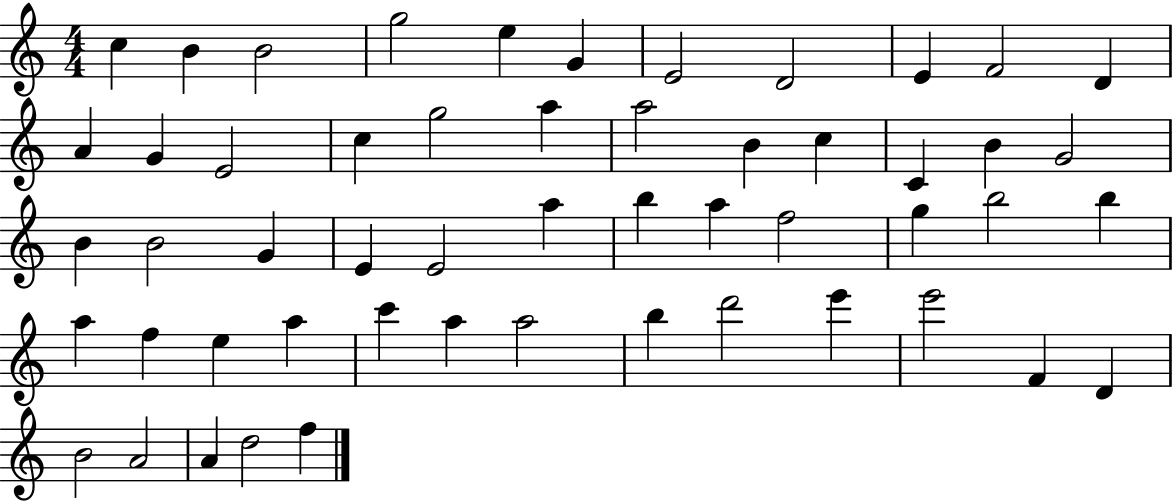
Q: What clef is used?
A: treble